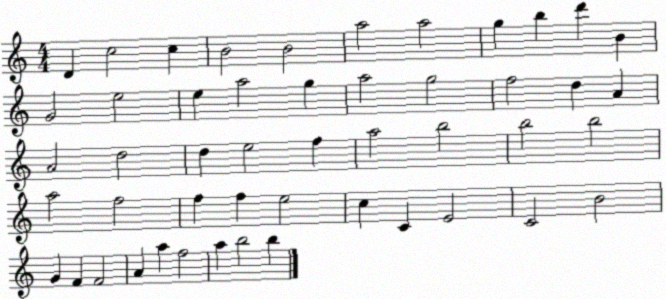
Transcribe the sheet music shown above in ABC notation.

X:1
T:
M:4/4
L:1/8
K:C
D2 c4 c2 | B4 B4 | a4 a4 | g2 b2 d'2 B2 |
G4 e4 | e2 a4 g2 | a4 g4 | f4 d2 A2 |
A4 d4 | d2 e4 f2 | a4 b4 | b4 b4 |
a4 f4 | f2 f2 e4 | c2 C2 E4 | C4 B4 |
G2 F2 F4 | A2 a2 f4 | a2 b4 b2 |]